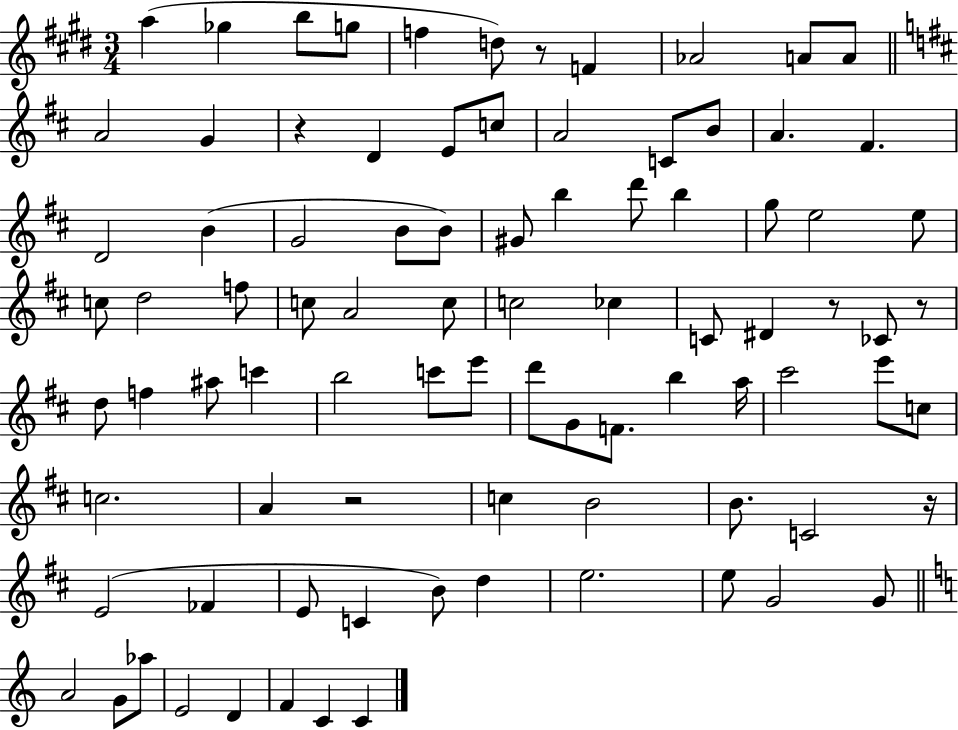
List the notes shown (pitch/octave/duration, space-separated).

A5/q Gb5/q B5/e G5/e F5/q D5/e R/e F4/q Ab4/h A4/e A4/e A4/h G4/q R/q D4/q E4/e C5/e A4/h C4/e B4/e A4/q. F#4/q. D4/h B4/q G4/h B4/e B4/e G#4/e B5/q D6/e B5/q G5/e E5/h E5/e C5/e D5/h F5/e C5/e A4/h C5/e C5/h Cb5/q C4/e D#4/q R/e Cb4/e R/e D5/e F5/q A#5/e C6/q B5/h C6/e E6/e D6/e G4/e F4/e. B5/q A5/s C#6/h E6/e C5/e C5/h. A4/q R/h C5/q B4/h B4/e. C4/h R/s E4/h Fb4/q E4/e C4/q B4/e D5/q E5/h. E5/e G4/h G4/e A4/h G4/e Ab5/e E4/h D4/q F4/q C4/q C4/q